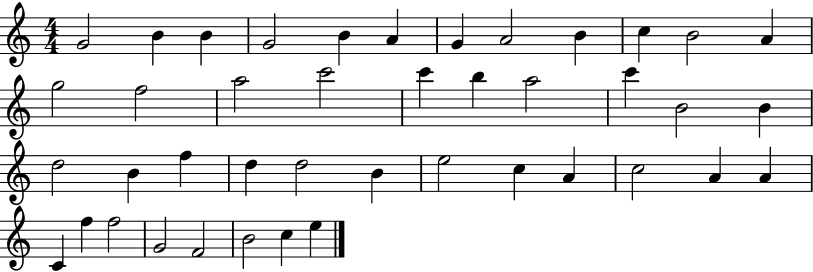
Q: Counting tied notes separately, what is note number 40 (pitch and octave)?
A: B4